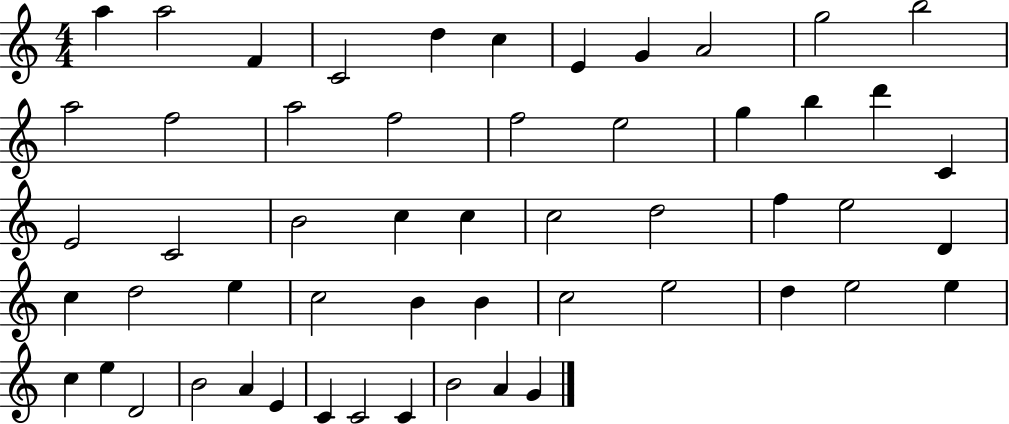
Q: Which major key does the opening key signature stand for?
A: C major